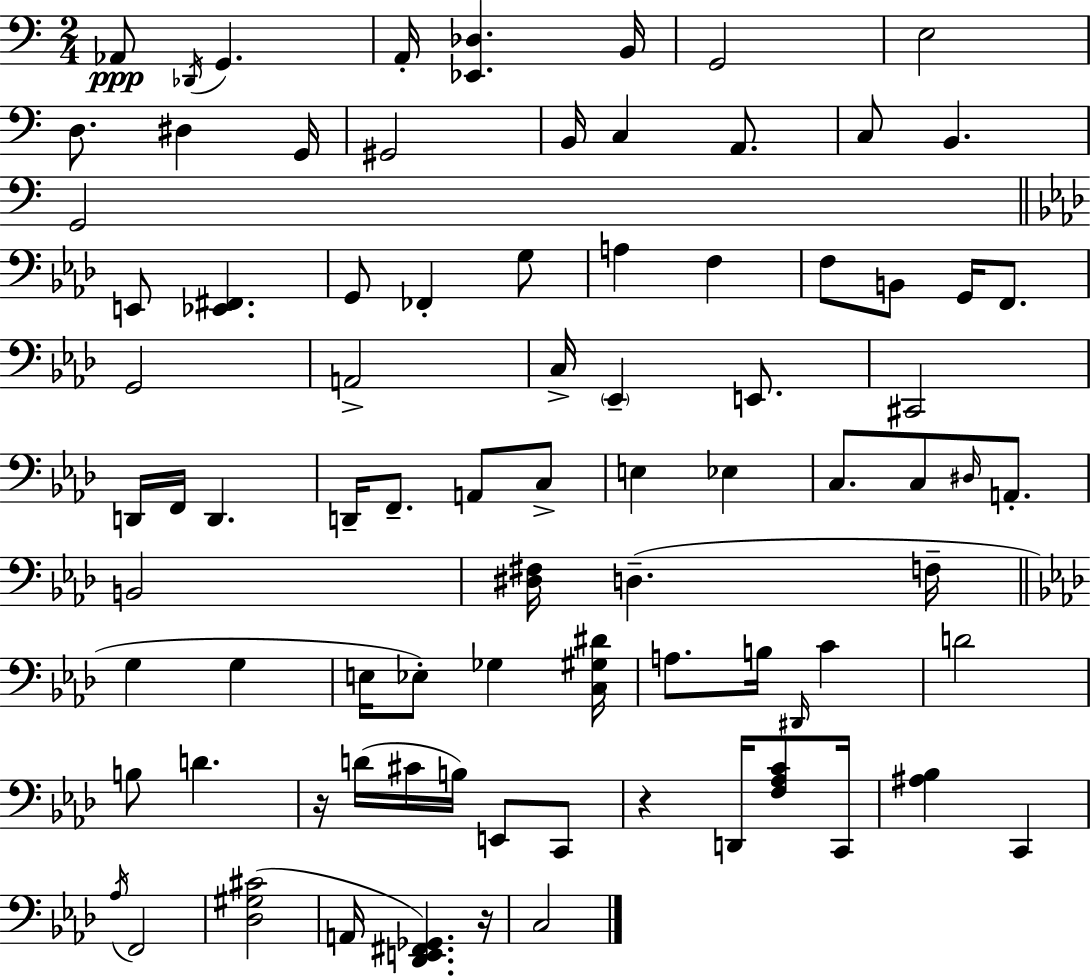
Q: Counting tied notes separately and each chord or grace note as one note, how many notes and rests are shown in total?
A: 84